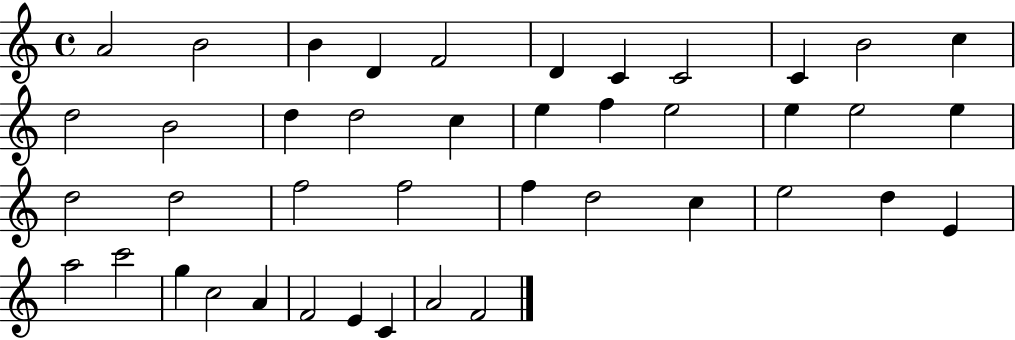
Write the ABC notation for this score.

X:1
T:
M:C
L:1/8
K:C
A4 B4 | B2 D2 F4 | D2 C2 C4 | C2 B4 c2 |
d4 B4 | d2 d4 c2 | e2 f2 e4 | e2 e4 e2 |
d4 d4 | f4 f4 | f2 d4 c2 | e4 d2 E2 |
a4 c'4 | g2 c4 A2 | F4 E2 C2 | A4 F4 |]